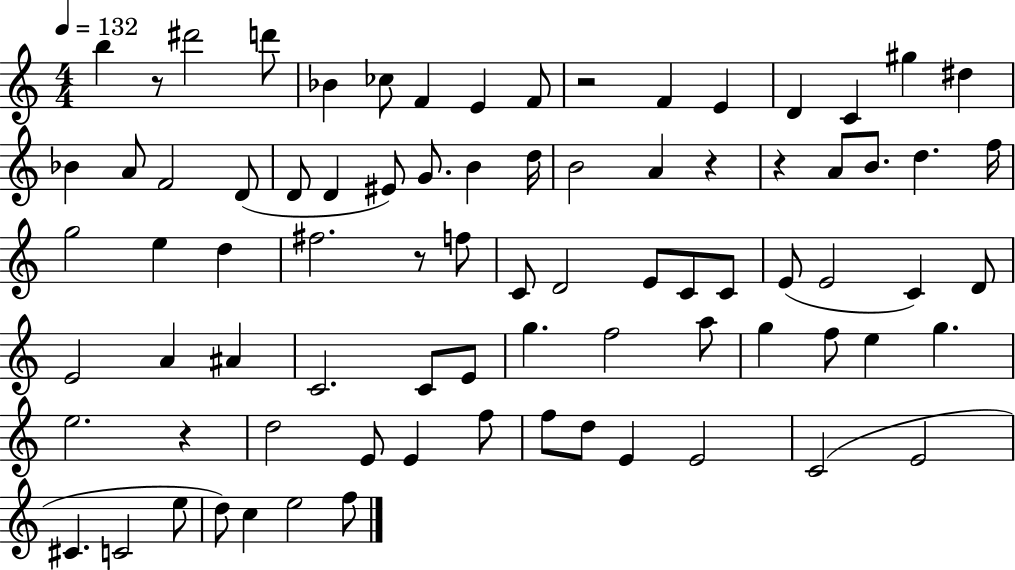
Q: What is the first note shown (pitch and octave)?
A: B5